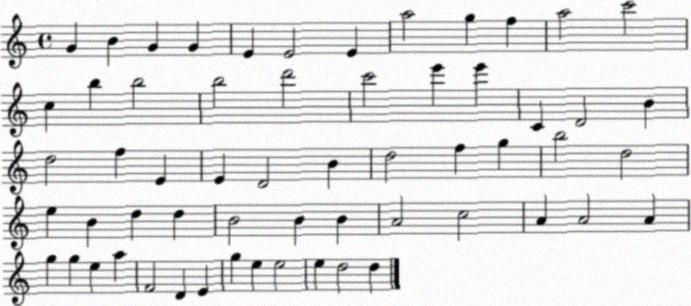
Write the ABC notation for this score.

X:1
T:
M:C
L:1/8
K:C
G2 B2 G2 G2 | E2 E4 E2 | a4 g2 f2 | a4 c'4 |
c2 b2 b4 | b4 d'4 | c'4 e'2 e'2 | C2 D4 B2 |
d4 f2 E2 | E2 D4 B2 | d4 f2 g2 | b4 d4 |
e2 B2 d2 d2 | B4 B2 B2 | A4 c4 | A2 A4 A2 |
g2 g2 e2 a2 | F4 D2 E2 | g2 e2 e4 | e2 d4 d2 |]